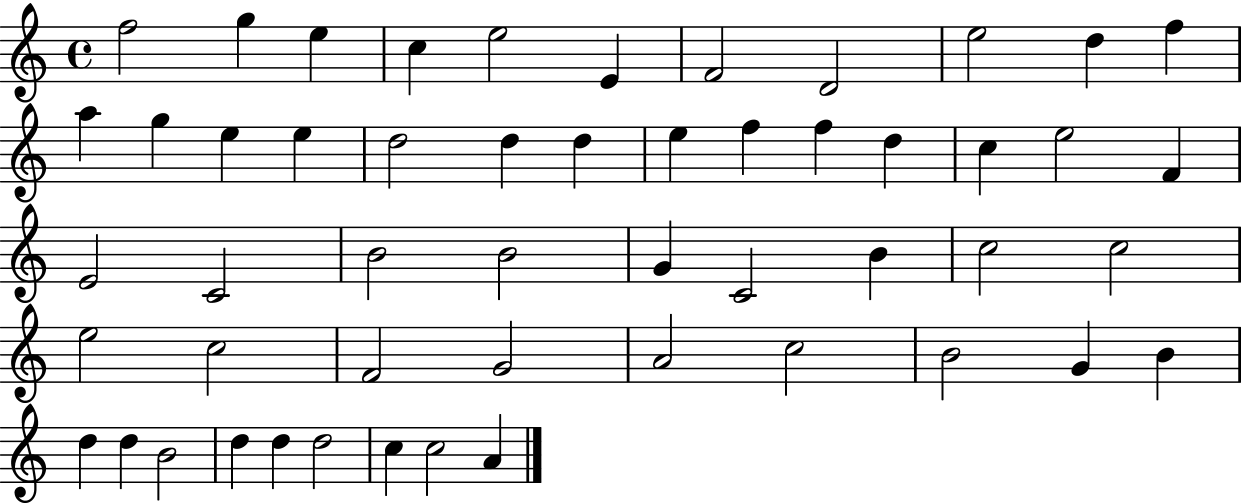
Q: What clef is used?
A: treble